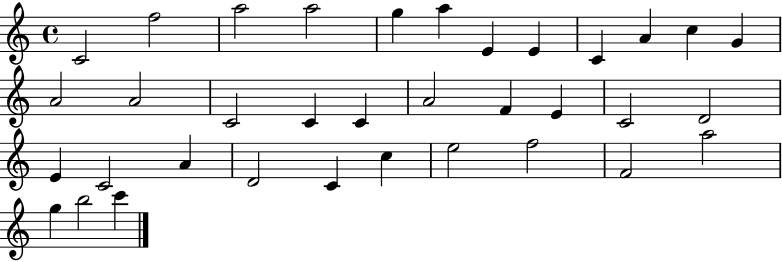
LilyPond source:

{
  \clef treble
  \time 4/4
  \defaultTimeSignature
  \key c \major
  c'2 f''2 | a''2 a''2 | g''4 a''4 e'4 e'4 | c'4 a'4 c''4 g'4 | \break a'2 a'2 | c'2 c'4 c'4 | a'2 f'4 e'4 | c'2 d'2 | \break e'4 c'2 a'4 | d'2 c'4 c''4 | e''2 f''2 | f'2 a''2 | \break g''4 b''2 c'''4 | \bar "|."
}